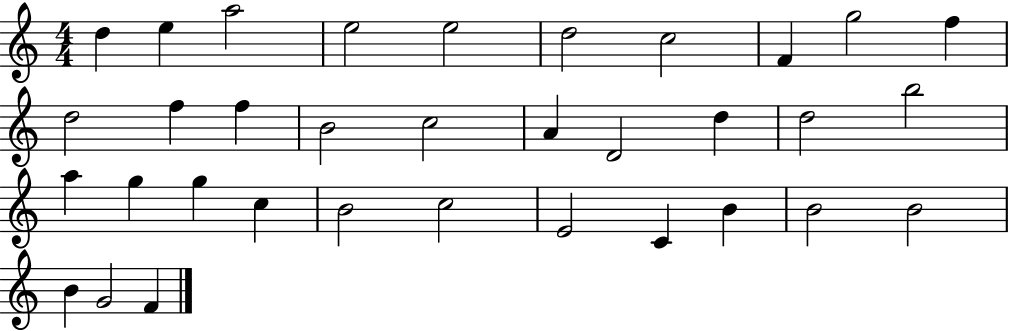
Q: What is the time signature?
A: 4/4